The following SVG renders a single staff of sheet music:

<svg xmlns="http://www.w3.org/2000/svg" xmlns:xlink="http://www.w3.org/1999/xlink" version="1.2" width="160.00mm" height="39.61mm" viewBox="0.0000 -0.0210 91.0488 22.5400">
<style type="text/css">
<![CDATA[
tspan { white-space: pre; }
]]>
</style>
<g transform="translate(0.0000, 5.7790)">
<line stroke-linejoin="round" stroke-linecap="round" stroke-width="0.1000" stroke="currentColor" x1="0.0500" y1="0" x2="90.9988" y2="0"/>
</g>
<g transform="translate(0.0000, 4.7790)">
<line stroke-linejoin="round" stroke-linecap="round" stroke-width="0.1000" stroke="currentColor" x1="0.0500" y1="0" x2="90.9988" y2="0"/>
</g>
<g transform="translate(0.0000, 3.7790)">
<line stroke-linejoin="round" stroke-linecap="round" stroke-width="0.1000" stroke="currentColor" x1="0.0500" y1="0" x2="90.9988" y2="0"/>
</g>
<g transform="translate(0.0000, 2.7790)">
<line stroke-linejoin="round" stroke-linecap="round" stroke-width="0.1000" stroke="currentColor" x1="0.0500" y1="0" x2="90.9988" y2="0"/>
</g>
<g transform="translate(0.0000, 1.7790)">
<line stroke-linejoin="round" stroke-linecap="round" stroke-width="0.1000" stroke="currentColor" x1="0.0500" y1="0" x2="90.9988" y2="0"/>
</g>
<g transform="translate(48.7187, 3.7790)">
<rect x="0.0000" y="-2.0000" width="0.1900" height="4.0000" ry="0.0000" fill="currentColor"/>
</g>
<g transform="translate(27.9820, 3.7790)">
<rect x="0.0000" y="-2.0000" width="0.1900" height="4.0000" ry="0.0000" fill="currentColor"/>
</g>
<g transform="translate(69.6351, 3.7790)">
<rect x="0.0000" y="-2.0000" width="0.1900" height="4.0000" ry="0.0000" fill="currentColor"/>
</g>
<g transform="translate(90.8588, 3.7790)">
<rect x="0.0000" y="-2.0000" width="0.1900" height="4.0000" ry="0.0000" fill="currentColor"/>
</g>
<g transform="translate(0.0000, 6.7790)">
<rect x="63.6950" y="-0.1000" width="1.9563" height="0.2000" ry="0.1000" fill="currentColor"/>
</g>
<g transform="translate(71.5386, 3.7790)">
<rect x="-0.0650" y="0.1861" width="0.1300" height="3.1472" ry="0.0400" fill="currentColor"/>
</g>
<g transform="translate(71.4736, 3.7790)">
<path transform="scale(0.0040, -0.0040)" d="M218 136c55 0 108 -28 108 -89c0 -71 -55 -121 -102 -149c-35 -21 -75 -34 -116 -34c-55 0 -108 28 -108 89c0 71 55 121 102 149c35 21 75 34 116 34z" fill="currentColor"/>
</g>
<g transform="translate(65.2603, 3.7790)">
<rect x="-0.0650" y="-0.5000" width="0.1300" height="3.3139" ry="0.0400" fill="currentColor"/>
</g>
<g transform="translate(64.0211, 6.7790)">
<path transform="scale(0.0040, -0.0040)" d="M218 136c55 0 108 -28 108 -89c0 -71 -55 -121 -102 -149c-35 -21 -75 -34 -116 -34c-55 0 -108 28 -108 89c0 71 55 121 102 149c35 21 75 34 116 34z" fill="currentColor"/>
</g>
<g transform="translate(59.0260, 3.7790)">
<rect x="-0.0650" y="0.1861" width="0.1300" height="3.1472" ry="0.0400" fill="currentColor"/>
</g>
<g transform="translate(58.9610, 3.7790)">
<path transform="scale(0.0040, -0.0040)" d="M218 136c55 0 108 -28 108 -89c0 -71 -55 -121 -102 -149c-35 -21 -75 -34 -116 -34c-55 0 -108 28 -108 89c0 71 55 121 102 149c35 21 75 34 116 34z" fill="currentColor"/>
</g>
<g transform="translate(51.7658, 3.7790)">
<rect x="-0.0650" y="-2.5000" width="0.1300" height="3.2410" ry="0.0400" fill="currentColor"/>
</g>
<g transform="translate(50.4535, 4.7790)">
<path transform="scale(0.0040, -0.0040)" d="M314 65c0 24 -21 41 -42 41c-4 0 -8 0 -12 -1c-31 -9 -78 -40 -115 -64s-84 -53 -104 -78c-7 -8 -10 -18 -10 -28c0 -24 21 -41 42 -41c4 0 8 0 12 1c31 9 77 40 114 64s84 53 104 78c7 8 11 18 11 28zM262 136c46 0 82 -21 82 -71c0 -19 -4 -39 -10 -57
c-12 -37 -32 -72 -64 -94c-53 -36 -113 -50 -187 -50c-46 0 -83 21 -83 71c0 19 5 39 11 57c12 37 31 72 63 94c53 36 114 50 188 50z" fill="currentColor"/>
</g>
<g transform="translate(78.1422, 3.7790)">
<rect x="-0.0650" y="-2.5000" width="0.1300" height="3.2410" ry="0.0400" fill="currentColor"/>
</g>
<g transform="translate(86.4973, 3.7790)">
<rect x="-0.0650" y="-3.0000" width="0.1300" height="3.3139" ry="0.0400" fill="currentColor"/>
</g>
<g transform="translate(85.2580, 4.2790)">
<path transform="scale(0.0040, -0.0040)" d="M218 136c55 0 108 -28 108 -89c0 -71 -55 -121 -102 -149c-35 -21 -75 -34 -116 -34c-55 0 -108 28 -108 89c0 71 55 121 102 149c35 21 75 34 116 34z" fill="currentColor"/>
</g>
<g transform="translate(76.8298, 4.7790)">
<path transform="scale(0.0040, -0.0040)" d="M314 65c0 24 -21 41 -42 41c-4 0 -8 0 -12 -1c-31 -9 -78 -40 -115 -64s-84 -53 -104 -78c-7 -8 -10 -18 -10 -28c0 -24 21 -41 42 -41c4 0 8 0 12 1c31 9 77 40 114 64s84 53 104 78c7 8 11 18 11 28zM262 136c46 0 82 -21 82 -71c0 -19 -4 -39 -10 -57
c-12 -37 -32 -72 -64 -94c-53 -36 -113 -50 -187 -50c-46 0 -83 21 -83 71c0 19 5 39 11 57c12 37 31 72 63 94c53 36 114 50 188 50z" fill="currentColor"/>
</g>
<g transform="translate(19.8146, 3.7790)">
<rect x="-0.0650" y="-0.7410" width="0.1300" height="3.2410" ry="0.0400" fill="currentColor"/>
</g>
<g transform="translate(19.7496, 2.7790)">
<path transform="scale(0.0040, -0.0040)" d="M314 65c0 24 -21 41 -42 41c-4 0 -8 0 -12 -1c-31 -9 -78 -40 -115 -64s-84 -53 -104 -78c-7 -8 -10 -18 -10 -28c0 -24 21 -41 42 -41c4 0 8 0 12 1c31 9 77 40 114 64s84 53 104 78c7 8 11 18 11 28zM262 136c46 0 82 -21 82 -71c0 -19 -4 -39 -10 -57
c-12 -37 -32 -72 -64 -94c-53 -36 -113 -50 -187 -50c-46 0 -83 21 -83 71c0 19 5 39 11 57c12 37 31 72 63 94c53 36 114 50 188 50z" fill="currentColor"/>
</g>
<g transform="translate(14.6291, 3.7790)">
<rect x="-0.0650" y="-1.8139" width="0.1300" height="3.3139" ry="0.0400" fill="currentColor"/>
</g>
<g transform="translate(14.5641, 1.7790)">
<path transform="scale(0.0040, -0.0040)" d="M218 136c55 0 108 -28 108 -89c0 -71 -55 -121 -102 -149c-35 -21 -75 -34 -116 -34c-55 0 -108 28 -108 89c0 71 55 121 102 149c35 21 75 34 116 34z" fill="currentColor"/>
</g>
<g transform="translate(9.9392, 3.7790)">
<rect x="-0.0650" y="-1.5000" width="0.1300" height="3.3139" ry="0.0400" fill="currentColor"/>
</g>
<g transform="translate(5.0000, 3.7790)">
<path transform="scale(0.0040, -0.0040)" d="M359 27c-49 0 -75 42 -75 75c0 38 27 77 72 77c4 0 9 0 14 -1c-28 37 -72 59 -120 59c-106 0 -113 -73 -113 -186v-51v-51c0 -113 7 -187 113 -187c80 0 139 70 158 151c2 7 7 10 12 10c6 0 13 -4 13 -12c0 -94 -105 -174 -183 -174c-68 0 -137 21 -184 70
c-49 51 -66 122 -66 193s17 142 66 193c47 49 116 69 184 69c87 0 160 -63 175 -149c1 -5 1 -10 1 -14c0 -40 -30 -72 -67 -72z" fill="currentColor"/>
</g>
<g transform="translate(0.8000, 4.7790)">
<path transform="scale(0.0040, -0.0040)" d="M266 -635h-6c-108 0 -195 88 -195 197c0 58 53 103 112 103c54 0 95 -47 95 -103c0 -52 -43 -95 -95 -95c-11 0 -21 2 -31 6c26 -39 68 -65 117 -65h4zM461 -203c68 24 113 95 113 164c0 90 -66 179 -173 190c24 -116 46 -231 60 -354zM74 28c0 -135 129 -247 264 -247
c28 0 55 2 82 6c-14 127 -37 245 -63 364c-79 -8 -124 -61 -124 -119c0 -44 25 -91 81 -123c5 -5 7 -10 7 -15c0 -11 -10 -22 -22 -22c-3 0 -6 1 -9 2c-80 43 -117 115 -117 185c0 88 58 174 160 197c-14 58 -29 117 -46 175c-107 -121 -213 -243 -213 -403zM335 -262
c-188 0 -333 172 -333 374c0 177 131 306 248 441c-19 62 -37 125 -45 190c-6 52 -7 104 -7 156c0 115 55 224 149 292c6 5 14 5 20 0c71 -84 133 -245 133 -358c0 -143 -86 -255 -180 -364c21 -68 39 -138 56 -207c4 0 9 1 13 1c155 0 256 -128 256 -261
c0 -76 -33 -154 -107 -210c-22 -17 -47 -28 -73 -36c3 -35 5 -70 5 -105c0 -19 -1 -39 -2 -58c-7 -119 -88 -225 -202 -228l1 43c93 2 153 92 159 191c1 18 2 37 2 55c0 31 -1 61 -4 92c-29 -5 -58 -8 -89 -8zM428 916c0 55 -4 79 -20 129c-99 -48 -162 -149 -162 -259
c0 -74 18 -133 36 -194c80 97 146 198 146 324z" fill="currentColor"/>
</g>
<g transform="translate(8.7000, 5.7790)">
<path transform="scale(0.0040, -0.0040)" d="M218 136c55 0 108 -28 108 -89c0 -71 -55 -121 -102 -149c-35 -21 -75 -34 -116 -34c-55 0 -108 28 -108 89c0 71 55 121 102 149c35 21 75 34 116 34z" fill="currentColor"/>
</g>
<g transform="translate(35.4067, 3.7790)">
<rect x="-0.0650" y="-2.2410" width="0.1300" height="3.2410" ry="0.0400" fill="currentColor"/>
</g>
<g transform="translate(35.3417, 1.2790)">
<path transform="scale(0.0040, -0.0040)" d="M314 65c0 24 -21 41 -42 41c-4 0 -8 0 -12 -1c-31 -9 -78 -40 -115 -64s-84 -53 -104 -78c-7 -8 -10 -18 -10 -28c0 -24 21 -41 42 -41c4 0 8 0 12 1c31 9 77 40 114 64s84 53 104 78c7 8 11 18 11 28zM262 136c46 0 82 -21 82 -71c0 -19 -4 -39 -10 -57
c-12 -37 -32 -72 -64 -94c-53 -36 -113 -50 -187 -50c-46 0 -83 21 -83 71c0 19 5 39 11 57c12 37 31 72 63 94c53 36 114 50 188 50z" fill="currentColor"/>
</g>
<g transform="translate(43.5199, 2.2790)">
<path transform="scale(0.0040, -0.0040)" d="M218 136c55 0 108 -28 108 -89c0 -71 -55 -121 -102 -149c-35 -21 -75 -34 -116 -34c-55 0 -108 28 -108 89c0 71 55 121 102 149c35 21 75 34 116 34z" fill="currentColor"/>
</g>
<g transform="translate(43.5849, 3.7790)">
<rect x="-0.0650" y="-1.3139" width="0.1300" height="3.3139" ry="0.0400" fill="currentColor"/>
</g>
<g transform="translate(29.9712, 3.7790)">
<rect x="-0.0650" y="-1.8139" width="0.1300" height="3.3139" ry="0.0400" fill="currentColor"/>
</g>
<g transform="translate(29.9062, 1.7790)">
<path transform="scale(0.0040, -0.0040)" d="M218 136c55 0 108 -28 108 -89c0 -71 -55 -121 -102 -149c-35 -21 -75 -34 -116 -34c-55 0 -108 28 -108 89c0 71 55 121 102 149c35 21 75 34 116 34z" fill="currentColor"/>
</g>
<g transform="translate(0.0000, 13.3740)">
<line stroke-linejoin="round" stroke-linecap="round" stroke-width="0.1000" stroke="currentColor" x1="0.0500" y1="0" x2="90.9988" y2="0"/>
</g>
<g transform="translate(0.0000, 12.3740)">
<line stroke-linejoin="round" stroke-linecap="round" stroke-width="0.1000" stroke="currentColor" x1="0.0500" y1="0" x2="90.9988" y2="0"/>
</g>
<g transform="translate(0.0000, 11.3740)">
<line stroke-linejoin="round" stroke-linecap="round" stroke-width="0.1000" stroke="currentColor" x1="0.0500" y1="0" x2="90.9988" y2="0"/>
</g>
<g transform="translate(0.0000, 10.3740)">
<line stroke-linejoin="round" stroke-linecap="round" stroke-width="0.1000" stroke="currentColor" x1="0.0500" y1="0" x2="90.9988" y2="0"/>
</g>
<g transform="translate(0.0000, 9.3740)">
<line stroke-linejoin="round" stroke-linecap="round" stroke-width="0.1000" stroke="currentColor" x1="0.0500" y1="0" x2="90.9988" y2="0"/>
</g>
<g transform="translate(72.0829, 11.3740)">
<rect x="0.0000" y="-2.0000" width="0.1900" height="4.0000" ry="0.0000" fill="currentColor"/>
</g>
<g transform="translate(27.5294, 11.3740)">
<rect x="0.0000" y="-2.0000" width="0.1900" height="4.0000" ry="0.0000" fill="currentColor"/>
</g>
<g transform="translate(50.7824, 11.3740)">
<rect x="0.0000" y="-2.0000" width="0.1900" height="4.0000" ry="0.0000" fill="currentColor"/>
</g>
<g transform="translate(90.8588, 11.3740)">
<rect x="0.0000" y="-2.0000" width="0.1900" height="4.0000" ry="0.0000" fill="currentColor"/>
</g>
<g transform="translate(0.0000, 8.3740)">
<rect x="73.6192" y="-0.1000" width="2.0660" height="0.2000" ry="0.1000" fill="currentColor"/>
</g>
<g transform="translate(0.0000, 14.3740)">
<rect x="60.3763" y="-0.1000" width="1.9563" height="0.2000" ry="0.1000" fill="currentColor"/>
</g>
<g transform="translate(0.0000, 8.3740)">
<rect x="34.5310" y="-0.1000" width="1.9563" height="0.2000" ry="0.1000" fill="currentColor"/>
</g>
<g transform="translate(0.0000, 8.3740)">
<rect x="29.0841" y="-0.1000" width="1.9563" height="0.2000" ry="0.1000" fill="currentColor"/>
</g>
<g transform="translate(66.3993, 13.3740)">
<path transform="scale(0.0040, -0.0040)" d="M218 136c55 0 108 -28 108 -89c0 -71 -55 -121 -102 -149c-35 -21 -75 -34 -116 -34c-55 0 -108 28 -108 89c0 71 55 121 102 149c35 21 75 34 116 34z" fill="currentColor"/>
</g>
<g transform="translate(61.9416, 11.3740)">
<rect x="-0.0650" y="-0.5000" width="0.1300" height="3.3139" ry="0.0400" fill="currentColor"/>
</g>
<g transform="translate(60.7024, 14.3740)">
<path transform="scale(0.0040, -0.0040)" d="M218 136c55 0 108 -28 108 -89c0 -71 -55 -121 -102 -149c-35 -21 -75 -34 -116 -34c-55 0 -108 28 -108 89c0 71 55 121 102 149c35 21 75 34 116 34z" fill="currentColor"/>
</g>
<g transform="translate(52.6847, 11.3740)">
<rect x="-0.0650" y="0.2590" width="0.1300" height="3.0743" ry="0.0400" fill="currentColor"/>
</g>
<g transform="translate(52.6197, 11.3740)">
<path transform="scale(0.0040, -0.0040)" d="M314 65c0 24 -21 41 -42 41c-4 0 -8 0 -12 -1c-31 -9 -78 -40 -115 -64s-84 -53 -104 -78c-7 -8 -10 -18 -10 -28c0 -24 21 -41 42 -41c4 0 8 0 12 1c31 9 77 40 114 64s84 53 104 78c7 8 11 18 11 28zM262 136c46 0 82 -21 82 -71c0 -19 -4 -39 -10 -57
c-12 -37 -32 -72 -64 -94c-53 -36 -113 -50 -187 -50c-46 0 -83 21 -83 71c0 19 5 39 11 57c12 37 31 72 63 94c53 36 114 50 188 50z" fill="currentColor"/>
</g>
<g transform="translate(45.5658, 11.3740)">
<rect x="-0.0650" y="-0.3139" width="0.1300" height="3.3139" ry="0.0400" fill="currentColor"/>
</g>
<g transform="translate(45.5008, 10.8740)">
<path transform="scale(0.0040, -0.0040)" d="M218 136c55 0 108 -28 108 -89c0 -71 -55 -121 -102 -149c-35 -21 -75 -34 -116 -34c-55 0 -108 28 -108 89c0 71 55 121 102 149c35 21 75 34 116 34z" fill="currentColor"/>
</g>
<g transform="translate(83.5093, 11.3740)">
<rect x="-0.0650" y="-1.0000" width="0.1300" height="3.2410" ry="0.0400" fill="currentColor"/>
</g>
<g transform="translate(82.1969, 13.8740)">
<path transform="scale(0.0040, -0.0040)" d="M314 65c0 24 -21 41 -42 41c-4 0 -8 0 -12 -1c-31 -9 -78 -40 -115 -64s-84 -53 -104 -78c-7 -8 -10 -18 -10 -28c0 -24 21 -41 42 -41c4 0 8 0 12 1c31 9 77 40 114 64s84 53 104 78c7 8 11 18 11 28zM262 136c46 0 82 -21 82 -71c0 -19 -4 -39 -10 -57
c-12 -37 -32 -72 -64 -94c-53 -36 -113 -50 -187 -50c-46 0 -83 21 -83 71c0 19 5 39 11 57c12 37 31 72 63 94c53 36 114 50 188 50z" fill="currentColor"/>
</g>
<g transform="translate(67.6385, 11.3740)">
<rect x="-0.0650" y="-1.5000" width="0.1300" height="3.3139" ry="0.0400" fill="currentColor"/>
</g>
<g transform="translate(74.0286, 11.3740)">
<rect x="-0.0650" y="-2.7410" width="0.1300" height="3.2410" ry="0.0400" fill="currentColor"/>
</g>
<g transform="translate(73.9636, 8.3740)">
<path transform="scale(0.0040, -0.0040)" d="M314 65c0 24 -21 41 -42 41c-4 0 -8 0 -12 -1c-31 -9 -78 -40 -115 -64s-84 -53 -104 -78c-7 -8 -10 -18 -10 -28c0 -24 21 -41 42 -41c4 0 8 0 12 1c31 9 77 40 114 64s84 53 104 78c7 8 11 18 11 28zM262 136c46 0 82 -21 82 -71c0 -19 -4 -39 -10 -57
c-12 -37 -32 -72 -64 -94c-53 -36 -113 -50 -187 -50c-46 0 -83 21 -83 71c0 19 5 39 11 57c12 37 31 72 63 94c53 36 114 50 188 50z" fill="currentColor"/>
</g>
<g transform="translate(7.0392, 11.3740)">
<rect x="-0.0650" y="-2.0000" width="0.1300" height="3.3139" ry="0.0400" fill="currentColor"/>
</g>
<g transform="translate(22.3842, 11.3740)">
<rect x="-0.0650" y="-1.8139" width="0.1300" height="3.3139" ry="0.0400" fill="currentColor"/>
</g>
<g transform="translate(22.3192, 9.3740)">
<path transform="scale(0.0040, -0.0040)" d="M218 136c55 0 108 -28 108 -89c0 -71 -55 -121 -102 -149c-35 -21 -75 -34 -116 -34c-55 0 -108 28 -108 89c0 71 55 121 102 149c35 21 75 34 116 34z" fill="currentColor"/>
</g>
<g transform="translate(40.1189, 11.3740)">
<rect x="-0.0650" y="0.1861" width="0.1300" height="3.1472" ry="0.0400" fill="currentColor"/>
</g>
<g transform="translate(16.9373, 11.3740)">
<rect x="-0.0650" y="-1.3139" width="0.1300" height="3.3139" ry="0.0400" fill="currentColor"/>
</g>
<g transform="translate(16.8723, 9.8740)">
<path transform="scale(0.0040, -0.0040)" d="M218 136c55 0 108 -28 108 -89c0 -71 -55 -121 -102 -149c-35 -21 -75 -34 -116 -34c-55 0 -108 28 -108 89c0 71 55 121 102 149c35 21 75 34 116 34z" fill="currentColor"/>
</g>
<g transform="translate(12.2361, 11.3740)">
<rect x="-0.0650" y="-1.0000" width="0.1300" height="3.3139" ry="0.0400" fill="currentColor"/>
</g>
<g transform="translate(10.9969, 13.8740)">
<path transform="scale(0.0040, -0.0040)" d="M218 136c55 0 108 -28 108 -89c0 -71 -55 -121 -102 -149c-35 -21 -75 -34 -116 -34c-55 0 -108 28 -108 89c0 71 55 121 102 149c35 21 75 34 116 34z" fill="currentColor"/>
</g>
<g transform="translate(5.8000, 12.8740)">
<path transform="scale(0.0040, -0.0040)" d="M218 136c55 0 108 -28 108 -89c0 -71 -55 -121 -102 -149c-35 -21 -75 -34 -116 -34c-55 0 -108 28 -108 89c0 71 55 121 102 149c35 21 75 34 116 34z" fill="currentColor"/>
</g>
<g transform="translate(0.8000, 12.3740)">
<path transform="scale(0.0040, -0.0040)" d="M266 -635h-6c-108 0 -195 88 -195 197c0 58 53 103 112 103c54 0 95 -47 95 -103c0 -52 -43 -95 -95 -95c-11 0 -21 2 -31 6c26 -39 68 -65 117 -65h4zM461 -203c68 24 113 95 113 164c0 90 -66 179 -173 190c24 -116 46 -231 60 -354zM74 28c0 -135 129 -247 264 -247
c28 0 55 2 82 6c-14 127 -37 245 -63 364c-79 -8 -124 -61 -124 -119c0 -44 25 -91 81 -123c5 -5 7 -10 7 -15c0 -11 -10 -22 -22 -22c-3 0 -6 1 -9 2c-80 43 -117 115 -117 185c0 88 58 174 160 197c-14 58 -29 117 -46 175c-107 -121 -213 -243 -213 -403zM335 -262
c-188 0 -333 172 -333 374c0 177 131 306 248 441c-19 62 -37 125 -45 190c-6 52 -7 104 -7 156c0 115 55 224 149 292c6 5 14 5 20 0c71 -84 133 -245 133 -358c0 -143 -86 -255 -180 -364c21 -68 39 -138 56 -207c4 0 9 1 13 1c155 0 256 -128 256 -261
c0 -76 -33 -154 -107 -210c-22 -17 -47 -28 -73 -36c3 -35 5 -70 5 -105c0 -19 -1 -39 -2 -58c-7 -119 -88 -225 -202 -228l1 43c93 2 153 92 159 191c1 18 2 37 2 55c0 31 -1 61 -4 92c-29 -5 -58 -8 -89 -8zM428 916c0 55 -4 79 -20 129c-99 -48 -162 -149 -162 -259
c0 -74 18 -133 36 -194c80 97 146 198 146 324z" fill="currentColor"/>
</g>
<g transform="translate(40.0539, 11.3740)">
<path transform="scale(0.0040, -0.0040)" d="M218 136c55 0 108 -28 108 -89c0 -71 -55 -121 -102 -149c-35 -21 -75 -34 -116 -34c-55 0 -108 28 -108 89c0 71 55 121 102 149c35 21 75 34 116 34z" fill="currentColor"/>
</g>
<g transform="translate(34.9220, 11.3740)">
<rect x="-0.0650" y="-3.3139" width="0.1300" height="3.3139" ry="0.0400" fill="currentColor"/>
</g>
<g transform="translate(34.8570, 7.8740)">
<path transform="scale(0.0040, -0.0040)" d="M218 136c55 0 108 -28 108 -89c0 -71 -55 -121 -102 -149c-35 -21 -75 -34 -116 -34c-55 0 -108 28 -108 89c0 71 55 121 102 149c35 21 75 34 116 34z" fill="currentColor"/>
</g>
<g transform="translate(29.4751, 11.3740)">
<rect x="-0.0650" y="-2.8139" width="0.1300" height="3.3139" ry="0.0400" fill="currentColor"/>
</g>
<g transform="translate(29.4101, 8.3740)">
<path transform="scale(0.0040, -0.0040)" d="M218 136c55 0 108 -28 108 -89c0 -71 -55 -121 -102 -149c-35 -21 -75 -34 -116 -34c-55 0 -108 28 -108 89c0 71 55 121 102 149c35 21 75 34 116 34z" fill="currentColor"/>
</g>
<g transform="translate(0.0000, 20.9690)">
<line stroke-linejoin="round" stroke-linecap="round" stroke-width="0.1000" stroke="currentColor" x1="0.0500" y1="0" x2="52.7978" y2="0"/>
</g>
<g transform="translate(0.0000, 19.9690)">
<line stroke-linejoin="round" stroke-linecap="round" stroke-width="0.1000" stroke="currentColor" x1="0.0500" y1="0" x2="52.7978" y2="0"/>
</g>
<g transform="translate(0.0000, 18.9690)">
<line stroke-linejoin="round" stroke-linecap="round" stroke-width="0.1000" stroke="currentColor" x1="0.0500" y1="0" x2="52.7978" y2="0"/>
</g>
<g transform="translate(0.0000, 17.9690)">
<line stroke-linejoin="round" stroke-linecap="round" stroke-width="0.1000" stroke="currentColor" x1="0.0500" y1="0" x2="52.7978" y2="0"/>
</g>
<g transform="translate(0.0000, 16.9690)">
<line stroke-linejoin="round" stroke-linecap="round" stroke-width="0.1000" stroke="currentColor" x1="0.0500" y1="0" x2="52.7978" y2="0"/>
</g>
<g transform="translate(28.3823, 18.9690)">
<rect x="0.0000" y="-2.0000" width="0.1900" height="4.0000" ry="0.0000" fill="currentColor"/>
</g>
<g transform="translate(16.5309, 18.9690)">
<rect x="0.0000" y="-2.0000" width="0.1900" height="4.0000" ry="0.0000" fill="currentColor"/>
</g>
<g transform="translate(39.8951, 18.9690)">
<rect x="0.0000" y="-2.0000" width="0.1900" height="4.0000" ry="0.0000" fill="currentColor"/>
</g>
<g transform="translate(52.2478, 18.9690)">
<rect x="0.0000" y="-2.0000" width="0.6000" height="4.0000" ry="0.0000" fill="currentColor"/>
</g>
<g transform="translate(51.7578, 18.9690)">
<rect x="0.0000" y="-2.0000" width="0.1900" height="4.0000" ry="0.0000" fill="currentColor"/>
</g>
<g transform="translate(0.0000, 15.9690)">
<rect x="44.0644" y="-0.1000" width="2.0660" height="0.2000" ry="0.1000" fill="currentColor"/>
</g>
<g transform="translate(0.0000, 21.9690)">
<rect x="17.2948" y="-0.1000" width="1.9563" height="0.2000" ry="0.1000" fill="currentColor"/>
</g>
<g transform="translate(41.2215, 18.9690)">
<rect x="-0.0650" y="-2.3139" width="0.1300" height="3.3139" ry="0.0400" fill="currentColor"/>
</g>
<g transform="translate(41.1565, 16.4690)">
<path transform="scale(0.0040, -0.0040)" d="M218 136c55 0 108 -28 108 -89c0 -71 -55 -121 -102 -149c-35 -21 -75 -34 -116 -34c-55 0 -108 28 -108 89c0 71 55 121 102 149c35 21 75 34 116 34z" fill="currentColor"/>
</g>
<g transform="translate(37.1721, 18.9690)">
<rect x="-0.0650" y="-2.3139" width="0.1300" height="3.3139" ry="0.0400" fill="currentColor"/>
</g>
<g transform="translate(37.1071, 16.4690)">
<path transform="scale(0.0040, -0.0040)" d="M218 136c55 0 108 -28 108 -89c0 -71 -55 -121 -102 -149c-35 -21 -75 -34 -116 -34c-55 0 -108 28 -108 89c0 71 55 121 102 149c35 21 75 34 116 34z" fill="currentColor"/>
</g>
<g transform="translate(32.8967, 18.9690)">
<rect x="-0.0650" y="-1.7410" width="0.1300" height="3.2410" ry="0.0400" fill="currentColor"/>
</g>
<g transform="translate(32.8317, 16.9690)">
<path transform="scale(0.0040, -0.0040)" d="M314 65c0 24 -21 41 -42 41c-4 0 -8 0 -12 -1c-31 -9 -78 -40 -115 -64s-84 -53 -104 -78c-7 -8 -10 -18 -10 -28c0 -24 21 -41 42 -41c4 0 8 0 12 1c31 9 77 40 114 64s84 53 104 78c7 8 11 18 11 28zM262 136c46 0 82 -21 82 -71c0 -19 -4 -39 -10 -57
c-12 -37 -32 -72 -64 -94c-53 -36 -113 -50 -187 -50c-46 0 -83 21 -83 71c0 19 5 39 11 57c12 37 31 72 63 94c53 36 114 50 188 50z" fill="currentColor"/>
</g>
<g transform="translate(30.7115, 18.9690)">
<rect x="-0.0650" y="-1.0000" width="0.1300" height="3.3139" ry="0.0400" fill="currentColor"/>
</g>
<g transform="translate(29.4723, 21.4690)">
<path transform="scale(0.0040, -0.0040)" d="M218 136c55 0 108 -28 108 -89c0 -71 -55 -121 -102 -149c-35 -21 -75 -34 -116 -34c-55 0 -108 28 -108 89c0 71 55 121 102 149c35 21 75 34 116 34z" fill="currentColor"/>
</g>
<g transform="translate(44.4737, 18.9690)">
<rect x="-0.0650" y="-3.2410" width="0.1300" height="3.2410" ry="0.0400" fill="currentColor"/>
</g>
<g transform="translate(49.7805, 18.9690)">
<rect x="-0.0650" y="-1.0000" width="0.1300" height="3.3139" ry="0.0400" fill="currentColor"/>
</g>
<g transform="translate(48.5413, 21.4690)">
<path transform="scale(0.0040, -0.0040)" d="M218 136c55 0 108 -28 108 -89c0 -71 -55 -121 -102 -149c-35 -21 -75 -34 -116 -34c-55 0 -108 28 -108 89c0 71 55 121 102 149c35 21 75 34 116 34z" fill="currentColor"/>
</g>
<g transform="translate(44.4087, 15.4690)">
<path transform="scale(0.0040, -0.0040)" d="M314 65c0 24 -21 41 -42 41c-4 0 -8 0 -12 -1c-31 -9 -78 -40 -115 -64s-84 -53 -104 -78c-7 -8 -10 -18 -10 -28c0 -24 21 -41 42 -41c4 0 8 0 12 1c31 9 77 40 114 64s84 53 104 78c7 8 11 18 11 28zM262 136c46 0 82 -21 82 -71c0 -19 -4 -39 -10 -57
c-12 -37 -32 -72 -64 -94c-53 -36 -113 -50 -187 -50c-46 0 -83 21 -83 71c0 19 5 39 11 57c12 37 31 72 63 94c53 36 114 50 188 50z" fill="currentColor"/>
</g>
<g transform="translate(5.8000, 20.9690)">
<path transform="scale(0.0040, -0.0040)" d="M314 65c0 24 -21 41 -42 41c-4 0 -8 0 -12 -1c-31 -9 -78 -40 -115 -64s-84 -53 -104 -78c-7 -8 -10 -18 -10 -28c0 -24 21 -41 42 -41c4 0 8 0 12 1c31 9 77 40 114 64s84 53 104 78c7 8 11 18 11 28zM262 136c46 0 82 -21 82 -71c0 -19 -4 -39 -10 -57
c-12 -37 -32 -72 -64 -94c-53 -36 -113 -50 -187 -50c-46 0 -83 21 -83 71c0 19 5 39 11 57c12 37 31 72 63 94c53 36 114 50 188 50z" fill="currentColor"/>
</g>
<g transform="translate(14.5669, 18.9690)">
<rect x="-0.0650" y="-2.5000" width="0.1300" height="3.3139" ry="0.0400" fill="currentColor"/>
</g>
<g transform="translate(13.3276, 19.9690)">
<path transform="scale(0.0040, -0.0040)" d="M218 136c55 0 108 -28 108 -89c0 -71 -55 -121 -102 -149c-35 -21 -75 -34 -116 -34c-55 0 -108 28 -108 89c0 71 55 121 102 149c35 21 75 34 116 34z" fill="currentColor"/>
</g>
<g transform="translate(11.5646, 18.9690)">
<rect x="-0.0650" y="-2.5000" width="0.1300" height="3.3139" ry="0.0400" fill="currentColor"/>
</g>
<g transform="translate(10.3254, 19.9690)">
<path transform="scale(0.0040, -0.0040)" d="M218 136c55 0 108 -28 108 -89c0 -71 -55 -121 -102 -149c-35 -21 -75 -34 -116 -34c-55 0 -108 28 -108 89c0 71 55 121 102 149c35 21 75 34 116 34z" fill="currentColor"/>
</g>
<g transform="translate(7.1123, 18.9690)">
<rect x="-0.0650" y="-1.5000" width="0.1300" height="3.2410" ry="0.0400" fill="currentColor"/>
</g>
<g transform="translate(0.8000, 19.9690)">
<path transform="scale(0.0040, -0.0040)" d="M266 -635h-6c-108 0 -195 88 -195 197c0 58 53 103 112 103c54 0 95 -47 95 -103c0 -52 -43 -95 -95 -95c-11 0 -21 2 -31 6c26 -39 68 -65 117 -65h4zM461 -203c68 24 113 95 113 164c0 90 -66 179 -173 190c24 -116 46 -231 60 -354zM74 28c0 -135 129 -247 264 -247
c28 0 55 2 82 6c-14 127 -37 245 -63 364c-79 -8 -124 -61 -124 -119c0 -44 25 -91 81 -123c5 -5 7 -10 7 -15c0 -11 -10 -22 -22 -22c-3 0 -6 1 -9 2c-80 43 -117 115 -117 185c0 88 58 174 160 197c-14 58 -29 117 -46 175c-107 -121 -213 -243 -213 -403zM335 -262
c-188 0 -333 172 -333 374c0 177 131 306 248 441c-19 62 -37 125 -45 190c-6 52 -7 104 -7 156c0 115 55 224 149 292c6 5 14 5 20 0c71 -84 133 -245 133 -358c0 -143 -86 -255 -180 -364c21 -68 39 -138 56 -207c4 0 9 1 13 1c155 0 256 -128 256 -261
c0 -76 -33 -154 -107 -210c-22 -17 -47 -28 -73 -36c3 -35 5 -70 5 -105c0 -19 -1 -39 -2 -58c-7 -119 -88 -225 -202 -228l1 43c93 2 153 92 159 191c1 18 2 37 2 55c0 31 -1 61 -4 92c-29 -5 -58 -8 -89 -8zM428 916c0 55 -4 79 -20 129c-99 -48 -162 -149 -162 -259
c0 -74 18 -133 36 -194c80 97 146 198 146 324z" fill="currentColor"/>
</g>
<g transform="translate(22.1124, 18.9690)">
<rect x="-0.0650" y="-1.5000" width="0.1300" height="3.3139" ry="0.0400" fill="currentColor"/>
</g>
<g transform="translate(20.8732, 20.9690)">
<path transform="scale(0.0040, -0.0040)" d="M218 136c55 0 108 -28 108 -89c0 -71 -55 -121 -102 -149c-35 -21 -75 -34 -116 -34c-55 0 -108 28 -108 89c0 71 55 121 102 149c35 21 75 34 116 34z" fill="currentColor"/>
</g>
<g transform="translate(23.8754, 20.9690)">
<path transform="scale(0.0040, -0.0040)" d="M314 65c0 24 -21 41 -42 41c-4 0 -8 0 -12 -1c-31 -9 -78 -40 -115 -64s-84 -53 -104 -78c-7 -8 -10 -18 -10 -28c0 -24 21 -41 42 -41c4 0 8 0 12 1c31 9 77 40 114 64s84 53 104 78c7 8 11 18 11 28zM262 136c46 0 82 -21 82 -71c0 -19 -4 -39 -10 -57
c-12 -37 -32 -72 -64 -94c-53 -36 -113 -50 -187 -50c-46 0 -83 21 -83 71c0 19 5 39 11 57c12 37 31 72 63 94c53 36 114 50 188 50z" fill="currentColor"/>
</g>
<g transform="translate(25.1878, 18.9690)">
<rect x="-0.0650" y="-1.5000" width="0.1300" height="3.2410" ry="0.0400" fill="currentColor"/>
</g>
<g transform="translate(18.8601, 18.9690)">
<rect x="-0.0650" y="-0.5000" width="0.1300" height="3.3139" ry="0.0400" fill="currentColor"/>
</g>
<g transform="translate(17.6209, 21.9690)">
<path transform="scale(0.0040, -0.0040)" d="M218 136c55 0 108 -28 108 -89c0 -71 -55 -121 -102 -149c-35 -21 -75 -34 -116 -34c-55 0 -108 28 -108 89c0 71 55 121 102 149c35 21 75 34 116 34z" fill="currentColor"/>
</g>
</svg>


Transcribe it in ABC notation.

X:1
T:
M:C
L:1/8
K:C
E2 f2 d4 | f2 g4 e2 | G4 B2 C2 | B2 G4 A2 |
F2 D2 e2 f2 | a2 b2 B2 c2 | B4 C2 E2 | a4 D4 |
E4 G2 G2 | C2 E2 E4 | D2 f4 g2 | g2 b4 D2 |]